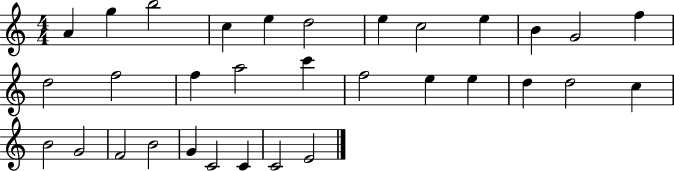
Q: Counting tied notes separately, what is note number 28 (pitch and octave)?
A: G4